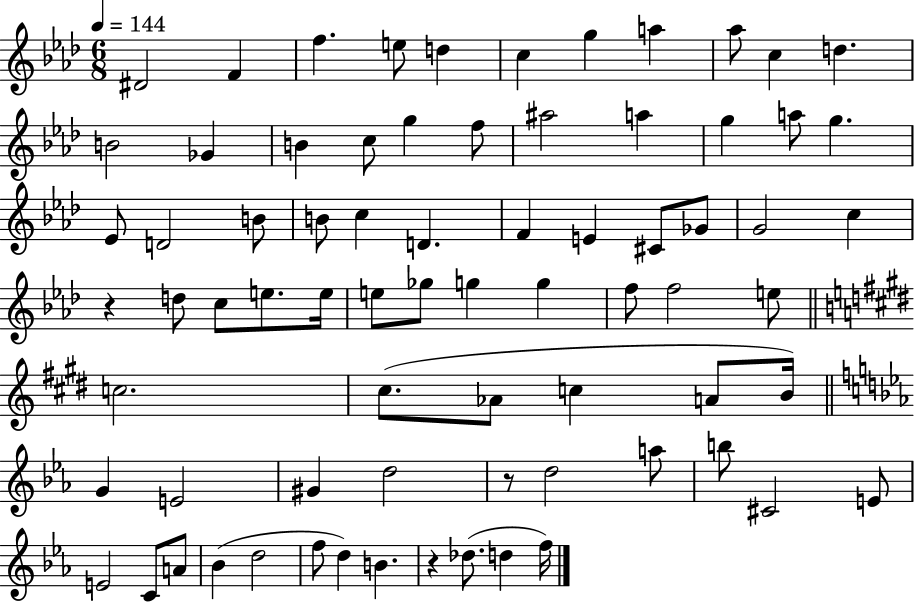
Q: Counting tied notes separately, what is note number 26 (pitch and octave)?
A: B4